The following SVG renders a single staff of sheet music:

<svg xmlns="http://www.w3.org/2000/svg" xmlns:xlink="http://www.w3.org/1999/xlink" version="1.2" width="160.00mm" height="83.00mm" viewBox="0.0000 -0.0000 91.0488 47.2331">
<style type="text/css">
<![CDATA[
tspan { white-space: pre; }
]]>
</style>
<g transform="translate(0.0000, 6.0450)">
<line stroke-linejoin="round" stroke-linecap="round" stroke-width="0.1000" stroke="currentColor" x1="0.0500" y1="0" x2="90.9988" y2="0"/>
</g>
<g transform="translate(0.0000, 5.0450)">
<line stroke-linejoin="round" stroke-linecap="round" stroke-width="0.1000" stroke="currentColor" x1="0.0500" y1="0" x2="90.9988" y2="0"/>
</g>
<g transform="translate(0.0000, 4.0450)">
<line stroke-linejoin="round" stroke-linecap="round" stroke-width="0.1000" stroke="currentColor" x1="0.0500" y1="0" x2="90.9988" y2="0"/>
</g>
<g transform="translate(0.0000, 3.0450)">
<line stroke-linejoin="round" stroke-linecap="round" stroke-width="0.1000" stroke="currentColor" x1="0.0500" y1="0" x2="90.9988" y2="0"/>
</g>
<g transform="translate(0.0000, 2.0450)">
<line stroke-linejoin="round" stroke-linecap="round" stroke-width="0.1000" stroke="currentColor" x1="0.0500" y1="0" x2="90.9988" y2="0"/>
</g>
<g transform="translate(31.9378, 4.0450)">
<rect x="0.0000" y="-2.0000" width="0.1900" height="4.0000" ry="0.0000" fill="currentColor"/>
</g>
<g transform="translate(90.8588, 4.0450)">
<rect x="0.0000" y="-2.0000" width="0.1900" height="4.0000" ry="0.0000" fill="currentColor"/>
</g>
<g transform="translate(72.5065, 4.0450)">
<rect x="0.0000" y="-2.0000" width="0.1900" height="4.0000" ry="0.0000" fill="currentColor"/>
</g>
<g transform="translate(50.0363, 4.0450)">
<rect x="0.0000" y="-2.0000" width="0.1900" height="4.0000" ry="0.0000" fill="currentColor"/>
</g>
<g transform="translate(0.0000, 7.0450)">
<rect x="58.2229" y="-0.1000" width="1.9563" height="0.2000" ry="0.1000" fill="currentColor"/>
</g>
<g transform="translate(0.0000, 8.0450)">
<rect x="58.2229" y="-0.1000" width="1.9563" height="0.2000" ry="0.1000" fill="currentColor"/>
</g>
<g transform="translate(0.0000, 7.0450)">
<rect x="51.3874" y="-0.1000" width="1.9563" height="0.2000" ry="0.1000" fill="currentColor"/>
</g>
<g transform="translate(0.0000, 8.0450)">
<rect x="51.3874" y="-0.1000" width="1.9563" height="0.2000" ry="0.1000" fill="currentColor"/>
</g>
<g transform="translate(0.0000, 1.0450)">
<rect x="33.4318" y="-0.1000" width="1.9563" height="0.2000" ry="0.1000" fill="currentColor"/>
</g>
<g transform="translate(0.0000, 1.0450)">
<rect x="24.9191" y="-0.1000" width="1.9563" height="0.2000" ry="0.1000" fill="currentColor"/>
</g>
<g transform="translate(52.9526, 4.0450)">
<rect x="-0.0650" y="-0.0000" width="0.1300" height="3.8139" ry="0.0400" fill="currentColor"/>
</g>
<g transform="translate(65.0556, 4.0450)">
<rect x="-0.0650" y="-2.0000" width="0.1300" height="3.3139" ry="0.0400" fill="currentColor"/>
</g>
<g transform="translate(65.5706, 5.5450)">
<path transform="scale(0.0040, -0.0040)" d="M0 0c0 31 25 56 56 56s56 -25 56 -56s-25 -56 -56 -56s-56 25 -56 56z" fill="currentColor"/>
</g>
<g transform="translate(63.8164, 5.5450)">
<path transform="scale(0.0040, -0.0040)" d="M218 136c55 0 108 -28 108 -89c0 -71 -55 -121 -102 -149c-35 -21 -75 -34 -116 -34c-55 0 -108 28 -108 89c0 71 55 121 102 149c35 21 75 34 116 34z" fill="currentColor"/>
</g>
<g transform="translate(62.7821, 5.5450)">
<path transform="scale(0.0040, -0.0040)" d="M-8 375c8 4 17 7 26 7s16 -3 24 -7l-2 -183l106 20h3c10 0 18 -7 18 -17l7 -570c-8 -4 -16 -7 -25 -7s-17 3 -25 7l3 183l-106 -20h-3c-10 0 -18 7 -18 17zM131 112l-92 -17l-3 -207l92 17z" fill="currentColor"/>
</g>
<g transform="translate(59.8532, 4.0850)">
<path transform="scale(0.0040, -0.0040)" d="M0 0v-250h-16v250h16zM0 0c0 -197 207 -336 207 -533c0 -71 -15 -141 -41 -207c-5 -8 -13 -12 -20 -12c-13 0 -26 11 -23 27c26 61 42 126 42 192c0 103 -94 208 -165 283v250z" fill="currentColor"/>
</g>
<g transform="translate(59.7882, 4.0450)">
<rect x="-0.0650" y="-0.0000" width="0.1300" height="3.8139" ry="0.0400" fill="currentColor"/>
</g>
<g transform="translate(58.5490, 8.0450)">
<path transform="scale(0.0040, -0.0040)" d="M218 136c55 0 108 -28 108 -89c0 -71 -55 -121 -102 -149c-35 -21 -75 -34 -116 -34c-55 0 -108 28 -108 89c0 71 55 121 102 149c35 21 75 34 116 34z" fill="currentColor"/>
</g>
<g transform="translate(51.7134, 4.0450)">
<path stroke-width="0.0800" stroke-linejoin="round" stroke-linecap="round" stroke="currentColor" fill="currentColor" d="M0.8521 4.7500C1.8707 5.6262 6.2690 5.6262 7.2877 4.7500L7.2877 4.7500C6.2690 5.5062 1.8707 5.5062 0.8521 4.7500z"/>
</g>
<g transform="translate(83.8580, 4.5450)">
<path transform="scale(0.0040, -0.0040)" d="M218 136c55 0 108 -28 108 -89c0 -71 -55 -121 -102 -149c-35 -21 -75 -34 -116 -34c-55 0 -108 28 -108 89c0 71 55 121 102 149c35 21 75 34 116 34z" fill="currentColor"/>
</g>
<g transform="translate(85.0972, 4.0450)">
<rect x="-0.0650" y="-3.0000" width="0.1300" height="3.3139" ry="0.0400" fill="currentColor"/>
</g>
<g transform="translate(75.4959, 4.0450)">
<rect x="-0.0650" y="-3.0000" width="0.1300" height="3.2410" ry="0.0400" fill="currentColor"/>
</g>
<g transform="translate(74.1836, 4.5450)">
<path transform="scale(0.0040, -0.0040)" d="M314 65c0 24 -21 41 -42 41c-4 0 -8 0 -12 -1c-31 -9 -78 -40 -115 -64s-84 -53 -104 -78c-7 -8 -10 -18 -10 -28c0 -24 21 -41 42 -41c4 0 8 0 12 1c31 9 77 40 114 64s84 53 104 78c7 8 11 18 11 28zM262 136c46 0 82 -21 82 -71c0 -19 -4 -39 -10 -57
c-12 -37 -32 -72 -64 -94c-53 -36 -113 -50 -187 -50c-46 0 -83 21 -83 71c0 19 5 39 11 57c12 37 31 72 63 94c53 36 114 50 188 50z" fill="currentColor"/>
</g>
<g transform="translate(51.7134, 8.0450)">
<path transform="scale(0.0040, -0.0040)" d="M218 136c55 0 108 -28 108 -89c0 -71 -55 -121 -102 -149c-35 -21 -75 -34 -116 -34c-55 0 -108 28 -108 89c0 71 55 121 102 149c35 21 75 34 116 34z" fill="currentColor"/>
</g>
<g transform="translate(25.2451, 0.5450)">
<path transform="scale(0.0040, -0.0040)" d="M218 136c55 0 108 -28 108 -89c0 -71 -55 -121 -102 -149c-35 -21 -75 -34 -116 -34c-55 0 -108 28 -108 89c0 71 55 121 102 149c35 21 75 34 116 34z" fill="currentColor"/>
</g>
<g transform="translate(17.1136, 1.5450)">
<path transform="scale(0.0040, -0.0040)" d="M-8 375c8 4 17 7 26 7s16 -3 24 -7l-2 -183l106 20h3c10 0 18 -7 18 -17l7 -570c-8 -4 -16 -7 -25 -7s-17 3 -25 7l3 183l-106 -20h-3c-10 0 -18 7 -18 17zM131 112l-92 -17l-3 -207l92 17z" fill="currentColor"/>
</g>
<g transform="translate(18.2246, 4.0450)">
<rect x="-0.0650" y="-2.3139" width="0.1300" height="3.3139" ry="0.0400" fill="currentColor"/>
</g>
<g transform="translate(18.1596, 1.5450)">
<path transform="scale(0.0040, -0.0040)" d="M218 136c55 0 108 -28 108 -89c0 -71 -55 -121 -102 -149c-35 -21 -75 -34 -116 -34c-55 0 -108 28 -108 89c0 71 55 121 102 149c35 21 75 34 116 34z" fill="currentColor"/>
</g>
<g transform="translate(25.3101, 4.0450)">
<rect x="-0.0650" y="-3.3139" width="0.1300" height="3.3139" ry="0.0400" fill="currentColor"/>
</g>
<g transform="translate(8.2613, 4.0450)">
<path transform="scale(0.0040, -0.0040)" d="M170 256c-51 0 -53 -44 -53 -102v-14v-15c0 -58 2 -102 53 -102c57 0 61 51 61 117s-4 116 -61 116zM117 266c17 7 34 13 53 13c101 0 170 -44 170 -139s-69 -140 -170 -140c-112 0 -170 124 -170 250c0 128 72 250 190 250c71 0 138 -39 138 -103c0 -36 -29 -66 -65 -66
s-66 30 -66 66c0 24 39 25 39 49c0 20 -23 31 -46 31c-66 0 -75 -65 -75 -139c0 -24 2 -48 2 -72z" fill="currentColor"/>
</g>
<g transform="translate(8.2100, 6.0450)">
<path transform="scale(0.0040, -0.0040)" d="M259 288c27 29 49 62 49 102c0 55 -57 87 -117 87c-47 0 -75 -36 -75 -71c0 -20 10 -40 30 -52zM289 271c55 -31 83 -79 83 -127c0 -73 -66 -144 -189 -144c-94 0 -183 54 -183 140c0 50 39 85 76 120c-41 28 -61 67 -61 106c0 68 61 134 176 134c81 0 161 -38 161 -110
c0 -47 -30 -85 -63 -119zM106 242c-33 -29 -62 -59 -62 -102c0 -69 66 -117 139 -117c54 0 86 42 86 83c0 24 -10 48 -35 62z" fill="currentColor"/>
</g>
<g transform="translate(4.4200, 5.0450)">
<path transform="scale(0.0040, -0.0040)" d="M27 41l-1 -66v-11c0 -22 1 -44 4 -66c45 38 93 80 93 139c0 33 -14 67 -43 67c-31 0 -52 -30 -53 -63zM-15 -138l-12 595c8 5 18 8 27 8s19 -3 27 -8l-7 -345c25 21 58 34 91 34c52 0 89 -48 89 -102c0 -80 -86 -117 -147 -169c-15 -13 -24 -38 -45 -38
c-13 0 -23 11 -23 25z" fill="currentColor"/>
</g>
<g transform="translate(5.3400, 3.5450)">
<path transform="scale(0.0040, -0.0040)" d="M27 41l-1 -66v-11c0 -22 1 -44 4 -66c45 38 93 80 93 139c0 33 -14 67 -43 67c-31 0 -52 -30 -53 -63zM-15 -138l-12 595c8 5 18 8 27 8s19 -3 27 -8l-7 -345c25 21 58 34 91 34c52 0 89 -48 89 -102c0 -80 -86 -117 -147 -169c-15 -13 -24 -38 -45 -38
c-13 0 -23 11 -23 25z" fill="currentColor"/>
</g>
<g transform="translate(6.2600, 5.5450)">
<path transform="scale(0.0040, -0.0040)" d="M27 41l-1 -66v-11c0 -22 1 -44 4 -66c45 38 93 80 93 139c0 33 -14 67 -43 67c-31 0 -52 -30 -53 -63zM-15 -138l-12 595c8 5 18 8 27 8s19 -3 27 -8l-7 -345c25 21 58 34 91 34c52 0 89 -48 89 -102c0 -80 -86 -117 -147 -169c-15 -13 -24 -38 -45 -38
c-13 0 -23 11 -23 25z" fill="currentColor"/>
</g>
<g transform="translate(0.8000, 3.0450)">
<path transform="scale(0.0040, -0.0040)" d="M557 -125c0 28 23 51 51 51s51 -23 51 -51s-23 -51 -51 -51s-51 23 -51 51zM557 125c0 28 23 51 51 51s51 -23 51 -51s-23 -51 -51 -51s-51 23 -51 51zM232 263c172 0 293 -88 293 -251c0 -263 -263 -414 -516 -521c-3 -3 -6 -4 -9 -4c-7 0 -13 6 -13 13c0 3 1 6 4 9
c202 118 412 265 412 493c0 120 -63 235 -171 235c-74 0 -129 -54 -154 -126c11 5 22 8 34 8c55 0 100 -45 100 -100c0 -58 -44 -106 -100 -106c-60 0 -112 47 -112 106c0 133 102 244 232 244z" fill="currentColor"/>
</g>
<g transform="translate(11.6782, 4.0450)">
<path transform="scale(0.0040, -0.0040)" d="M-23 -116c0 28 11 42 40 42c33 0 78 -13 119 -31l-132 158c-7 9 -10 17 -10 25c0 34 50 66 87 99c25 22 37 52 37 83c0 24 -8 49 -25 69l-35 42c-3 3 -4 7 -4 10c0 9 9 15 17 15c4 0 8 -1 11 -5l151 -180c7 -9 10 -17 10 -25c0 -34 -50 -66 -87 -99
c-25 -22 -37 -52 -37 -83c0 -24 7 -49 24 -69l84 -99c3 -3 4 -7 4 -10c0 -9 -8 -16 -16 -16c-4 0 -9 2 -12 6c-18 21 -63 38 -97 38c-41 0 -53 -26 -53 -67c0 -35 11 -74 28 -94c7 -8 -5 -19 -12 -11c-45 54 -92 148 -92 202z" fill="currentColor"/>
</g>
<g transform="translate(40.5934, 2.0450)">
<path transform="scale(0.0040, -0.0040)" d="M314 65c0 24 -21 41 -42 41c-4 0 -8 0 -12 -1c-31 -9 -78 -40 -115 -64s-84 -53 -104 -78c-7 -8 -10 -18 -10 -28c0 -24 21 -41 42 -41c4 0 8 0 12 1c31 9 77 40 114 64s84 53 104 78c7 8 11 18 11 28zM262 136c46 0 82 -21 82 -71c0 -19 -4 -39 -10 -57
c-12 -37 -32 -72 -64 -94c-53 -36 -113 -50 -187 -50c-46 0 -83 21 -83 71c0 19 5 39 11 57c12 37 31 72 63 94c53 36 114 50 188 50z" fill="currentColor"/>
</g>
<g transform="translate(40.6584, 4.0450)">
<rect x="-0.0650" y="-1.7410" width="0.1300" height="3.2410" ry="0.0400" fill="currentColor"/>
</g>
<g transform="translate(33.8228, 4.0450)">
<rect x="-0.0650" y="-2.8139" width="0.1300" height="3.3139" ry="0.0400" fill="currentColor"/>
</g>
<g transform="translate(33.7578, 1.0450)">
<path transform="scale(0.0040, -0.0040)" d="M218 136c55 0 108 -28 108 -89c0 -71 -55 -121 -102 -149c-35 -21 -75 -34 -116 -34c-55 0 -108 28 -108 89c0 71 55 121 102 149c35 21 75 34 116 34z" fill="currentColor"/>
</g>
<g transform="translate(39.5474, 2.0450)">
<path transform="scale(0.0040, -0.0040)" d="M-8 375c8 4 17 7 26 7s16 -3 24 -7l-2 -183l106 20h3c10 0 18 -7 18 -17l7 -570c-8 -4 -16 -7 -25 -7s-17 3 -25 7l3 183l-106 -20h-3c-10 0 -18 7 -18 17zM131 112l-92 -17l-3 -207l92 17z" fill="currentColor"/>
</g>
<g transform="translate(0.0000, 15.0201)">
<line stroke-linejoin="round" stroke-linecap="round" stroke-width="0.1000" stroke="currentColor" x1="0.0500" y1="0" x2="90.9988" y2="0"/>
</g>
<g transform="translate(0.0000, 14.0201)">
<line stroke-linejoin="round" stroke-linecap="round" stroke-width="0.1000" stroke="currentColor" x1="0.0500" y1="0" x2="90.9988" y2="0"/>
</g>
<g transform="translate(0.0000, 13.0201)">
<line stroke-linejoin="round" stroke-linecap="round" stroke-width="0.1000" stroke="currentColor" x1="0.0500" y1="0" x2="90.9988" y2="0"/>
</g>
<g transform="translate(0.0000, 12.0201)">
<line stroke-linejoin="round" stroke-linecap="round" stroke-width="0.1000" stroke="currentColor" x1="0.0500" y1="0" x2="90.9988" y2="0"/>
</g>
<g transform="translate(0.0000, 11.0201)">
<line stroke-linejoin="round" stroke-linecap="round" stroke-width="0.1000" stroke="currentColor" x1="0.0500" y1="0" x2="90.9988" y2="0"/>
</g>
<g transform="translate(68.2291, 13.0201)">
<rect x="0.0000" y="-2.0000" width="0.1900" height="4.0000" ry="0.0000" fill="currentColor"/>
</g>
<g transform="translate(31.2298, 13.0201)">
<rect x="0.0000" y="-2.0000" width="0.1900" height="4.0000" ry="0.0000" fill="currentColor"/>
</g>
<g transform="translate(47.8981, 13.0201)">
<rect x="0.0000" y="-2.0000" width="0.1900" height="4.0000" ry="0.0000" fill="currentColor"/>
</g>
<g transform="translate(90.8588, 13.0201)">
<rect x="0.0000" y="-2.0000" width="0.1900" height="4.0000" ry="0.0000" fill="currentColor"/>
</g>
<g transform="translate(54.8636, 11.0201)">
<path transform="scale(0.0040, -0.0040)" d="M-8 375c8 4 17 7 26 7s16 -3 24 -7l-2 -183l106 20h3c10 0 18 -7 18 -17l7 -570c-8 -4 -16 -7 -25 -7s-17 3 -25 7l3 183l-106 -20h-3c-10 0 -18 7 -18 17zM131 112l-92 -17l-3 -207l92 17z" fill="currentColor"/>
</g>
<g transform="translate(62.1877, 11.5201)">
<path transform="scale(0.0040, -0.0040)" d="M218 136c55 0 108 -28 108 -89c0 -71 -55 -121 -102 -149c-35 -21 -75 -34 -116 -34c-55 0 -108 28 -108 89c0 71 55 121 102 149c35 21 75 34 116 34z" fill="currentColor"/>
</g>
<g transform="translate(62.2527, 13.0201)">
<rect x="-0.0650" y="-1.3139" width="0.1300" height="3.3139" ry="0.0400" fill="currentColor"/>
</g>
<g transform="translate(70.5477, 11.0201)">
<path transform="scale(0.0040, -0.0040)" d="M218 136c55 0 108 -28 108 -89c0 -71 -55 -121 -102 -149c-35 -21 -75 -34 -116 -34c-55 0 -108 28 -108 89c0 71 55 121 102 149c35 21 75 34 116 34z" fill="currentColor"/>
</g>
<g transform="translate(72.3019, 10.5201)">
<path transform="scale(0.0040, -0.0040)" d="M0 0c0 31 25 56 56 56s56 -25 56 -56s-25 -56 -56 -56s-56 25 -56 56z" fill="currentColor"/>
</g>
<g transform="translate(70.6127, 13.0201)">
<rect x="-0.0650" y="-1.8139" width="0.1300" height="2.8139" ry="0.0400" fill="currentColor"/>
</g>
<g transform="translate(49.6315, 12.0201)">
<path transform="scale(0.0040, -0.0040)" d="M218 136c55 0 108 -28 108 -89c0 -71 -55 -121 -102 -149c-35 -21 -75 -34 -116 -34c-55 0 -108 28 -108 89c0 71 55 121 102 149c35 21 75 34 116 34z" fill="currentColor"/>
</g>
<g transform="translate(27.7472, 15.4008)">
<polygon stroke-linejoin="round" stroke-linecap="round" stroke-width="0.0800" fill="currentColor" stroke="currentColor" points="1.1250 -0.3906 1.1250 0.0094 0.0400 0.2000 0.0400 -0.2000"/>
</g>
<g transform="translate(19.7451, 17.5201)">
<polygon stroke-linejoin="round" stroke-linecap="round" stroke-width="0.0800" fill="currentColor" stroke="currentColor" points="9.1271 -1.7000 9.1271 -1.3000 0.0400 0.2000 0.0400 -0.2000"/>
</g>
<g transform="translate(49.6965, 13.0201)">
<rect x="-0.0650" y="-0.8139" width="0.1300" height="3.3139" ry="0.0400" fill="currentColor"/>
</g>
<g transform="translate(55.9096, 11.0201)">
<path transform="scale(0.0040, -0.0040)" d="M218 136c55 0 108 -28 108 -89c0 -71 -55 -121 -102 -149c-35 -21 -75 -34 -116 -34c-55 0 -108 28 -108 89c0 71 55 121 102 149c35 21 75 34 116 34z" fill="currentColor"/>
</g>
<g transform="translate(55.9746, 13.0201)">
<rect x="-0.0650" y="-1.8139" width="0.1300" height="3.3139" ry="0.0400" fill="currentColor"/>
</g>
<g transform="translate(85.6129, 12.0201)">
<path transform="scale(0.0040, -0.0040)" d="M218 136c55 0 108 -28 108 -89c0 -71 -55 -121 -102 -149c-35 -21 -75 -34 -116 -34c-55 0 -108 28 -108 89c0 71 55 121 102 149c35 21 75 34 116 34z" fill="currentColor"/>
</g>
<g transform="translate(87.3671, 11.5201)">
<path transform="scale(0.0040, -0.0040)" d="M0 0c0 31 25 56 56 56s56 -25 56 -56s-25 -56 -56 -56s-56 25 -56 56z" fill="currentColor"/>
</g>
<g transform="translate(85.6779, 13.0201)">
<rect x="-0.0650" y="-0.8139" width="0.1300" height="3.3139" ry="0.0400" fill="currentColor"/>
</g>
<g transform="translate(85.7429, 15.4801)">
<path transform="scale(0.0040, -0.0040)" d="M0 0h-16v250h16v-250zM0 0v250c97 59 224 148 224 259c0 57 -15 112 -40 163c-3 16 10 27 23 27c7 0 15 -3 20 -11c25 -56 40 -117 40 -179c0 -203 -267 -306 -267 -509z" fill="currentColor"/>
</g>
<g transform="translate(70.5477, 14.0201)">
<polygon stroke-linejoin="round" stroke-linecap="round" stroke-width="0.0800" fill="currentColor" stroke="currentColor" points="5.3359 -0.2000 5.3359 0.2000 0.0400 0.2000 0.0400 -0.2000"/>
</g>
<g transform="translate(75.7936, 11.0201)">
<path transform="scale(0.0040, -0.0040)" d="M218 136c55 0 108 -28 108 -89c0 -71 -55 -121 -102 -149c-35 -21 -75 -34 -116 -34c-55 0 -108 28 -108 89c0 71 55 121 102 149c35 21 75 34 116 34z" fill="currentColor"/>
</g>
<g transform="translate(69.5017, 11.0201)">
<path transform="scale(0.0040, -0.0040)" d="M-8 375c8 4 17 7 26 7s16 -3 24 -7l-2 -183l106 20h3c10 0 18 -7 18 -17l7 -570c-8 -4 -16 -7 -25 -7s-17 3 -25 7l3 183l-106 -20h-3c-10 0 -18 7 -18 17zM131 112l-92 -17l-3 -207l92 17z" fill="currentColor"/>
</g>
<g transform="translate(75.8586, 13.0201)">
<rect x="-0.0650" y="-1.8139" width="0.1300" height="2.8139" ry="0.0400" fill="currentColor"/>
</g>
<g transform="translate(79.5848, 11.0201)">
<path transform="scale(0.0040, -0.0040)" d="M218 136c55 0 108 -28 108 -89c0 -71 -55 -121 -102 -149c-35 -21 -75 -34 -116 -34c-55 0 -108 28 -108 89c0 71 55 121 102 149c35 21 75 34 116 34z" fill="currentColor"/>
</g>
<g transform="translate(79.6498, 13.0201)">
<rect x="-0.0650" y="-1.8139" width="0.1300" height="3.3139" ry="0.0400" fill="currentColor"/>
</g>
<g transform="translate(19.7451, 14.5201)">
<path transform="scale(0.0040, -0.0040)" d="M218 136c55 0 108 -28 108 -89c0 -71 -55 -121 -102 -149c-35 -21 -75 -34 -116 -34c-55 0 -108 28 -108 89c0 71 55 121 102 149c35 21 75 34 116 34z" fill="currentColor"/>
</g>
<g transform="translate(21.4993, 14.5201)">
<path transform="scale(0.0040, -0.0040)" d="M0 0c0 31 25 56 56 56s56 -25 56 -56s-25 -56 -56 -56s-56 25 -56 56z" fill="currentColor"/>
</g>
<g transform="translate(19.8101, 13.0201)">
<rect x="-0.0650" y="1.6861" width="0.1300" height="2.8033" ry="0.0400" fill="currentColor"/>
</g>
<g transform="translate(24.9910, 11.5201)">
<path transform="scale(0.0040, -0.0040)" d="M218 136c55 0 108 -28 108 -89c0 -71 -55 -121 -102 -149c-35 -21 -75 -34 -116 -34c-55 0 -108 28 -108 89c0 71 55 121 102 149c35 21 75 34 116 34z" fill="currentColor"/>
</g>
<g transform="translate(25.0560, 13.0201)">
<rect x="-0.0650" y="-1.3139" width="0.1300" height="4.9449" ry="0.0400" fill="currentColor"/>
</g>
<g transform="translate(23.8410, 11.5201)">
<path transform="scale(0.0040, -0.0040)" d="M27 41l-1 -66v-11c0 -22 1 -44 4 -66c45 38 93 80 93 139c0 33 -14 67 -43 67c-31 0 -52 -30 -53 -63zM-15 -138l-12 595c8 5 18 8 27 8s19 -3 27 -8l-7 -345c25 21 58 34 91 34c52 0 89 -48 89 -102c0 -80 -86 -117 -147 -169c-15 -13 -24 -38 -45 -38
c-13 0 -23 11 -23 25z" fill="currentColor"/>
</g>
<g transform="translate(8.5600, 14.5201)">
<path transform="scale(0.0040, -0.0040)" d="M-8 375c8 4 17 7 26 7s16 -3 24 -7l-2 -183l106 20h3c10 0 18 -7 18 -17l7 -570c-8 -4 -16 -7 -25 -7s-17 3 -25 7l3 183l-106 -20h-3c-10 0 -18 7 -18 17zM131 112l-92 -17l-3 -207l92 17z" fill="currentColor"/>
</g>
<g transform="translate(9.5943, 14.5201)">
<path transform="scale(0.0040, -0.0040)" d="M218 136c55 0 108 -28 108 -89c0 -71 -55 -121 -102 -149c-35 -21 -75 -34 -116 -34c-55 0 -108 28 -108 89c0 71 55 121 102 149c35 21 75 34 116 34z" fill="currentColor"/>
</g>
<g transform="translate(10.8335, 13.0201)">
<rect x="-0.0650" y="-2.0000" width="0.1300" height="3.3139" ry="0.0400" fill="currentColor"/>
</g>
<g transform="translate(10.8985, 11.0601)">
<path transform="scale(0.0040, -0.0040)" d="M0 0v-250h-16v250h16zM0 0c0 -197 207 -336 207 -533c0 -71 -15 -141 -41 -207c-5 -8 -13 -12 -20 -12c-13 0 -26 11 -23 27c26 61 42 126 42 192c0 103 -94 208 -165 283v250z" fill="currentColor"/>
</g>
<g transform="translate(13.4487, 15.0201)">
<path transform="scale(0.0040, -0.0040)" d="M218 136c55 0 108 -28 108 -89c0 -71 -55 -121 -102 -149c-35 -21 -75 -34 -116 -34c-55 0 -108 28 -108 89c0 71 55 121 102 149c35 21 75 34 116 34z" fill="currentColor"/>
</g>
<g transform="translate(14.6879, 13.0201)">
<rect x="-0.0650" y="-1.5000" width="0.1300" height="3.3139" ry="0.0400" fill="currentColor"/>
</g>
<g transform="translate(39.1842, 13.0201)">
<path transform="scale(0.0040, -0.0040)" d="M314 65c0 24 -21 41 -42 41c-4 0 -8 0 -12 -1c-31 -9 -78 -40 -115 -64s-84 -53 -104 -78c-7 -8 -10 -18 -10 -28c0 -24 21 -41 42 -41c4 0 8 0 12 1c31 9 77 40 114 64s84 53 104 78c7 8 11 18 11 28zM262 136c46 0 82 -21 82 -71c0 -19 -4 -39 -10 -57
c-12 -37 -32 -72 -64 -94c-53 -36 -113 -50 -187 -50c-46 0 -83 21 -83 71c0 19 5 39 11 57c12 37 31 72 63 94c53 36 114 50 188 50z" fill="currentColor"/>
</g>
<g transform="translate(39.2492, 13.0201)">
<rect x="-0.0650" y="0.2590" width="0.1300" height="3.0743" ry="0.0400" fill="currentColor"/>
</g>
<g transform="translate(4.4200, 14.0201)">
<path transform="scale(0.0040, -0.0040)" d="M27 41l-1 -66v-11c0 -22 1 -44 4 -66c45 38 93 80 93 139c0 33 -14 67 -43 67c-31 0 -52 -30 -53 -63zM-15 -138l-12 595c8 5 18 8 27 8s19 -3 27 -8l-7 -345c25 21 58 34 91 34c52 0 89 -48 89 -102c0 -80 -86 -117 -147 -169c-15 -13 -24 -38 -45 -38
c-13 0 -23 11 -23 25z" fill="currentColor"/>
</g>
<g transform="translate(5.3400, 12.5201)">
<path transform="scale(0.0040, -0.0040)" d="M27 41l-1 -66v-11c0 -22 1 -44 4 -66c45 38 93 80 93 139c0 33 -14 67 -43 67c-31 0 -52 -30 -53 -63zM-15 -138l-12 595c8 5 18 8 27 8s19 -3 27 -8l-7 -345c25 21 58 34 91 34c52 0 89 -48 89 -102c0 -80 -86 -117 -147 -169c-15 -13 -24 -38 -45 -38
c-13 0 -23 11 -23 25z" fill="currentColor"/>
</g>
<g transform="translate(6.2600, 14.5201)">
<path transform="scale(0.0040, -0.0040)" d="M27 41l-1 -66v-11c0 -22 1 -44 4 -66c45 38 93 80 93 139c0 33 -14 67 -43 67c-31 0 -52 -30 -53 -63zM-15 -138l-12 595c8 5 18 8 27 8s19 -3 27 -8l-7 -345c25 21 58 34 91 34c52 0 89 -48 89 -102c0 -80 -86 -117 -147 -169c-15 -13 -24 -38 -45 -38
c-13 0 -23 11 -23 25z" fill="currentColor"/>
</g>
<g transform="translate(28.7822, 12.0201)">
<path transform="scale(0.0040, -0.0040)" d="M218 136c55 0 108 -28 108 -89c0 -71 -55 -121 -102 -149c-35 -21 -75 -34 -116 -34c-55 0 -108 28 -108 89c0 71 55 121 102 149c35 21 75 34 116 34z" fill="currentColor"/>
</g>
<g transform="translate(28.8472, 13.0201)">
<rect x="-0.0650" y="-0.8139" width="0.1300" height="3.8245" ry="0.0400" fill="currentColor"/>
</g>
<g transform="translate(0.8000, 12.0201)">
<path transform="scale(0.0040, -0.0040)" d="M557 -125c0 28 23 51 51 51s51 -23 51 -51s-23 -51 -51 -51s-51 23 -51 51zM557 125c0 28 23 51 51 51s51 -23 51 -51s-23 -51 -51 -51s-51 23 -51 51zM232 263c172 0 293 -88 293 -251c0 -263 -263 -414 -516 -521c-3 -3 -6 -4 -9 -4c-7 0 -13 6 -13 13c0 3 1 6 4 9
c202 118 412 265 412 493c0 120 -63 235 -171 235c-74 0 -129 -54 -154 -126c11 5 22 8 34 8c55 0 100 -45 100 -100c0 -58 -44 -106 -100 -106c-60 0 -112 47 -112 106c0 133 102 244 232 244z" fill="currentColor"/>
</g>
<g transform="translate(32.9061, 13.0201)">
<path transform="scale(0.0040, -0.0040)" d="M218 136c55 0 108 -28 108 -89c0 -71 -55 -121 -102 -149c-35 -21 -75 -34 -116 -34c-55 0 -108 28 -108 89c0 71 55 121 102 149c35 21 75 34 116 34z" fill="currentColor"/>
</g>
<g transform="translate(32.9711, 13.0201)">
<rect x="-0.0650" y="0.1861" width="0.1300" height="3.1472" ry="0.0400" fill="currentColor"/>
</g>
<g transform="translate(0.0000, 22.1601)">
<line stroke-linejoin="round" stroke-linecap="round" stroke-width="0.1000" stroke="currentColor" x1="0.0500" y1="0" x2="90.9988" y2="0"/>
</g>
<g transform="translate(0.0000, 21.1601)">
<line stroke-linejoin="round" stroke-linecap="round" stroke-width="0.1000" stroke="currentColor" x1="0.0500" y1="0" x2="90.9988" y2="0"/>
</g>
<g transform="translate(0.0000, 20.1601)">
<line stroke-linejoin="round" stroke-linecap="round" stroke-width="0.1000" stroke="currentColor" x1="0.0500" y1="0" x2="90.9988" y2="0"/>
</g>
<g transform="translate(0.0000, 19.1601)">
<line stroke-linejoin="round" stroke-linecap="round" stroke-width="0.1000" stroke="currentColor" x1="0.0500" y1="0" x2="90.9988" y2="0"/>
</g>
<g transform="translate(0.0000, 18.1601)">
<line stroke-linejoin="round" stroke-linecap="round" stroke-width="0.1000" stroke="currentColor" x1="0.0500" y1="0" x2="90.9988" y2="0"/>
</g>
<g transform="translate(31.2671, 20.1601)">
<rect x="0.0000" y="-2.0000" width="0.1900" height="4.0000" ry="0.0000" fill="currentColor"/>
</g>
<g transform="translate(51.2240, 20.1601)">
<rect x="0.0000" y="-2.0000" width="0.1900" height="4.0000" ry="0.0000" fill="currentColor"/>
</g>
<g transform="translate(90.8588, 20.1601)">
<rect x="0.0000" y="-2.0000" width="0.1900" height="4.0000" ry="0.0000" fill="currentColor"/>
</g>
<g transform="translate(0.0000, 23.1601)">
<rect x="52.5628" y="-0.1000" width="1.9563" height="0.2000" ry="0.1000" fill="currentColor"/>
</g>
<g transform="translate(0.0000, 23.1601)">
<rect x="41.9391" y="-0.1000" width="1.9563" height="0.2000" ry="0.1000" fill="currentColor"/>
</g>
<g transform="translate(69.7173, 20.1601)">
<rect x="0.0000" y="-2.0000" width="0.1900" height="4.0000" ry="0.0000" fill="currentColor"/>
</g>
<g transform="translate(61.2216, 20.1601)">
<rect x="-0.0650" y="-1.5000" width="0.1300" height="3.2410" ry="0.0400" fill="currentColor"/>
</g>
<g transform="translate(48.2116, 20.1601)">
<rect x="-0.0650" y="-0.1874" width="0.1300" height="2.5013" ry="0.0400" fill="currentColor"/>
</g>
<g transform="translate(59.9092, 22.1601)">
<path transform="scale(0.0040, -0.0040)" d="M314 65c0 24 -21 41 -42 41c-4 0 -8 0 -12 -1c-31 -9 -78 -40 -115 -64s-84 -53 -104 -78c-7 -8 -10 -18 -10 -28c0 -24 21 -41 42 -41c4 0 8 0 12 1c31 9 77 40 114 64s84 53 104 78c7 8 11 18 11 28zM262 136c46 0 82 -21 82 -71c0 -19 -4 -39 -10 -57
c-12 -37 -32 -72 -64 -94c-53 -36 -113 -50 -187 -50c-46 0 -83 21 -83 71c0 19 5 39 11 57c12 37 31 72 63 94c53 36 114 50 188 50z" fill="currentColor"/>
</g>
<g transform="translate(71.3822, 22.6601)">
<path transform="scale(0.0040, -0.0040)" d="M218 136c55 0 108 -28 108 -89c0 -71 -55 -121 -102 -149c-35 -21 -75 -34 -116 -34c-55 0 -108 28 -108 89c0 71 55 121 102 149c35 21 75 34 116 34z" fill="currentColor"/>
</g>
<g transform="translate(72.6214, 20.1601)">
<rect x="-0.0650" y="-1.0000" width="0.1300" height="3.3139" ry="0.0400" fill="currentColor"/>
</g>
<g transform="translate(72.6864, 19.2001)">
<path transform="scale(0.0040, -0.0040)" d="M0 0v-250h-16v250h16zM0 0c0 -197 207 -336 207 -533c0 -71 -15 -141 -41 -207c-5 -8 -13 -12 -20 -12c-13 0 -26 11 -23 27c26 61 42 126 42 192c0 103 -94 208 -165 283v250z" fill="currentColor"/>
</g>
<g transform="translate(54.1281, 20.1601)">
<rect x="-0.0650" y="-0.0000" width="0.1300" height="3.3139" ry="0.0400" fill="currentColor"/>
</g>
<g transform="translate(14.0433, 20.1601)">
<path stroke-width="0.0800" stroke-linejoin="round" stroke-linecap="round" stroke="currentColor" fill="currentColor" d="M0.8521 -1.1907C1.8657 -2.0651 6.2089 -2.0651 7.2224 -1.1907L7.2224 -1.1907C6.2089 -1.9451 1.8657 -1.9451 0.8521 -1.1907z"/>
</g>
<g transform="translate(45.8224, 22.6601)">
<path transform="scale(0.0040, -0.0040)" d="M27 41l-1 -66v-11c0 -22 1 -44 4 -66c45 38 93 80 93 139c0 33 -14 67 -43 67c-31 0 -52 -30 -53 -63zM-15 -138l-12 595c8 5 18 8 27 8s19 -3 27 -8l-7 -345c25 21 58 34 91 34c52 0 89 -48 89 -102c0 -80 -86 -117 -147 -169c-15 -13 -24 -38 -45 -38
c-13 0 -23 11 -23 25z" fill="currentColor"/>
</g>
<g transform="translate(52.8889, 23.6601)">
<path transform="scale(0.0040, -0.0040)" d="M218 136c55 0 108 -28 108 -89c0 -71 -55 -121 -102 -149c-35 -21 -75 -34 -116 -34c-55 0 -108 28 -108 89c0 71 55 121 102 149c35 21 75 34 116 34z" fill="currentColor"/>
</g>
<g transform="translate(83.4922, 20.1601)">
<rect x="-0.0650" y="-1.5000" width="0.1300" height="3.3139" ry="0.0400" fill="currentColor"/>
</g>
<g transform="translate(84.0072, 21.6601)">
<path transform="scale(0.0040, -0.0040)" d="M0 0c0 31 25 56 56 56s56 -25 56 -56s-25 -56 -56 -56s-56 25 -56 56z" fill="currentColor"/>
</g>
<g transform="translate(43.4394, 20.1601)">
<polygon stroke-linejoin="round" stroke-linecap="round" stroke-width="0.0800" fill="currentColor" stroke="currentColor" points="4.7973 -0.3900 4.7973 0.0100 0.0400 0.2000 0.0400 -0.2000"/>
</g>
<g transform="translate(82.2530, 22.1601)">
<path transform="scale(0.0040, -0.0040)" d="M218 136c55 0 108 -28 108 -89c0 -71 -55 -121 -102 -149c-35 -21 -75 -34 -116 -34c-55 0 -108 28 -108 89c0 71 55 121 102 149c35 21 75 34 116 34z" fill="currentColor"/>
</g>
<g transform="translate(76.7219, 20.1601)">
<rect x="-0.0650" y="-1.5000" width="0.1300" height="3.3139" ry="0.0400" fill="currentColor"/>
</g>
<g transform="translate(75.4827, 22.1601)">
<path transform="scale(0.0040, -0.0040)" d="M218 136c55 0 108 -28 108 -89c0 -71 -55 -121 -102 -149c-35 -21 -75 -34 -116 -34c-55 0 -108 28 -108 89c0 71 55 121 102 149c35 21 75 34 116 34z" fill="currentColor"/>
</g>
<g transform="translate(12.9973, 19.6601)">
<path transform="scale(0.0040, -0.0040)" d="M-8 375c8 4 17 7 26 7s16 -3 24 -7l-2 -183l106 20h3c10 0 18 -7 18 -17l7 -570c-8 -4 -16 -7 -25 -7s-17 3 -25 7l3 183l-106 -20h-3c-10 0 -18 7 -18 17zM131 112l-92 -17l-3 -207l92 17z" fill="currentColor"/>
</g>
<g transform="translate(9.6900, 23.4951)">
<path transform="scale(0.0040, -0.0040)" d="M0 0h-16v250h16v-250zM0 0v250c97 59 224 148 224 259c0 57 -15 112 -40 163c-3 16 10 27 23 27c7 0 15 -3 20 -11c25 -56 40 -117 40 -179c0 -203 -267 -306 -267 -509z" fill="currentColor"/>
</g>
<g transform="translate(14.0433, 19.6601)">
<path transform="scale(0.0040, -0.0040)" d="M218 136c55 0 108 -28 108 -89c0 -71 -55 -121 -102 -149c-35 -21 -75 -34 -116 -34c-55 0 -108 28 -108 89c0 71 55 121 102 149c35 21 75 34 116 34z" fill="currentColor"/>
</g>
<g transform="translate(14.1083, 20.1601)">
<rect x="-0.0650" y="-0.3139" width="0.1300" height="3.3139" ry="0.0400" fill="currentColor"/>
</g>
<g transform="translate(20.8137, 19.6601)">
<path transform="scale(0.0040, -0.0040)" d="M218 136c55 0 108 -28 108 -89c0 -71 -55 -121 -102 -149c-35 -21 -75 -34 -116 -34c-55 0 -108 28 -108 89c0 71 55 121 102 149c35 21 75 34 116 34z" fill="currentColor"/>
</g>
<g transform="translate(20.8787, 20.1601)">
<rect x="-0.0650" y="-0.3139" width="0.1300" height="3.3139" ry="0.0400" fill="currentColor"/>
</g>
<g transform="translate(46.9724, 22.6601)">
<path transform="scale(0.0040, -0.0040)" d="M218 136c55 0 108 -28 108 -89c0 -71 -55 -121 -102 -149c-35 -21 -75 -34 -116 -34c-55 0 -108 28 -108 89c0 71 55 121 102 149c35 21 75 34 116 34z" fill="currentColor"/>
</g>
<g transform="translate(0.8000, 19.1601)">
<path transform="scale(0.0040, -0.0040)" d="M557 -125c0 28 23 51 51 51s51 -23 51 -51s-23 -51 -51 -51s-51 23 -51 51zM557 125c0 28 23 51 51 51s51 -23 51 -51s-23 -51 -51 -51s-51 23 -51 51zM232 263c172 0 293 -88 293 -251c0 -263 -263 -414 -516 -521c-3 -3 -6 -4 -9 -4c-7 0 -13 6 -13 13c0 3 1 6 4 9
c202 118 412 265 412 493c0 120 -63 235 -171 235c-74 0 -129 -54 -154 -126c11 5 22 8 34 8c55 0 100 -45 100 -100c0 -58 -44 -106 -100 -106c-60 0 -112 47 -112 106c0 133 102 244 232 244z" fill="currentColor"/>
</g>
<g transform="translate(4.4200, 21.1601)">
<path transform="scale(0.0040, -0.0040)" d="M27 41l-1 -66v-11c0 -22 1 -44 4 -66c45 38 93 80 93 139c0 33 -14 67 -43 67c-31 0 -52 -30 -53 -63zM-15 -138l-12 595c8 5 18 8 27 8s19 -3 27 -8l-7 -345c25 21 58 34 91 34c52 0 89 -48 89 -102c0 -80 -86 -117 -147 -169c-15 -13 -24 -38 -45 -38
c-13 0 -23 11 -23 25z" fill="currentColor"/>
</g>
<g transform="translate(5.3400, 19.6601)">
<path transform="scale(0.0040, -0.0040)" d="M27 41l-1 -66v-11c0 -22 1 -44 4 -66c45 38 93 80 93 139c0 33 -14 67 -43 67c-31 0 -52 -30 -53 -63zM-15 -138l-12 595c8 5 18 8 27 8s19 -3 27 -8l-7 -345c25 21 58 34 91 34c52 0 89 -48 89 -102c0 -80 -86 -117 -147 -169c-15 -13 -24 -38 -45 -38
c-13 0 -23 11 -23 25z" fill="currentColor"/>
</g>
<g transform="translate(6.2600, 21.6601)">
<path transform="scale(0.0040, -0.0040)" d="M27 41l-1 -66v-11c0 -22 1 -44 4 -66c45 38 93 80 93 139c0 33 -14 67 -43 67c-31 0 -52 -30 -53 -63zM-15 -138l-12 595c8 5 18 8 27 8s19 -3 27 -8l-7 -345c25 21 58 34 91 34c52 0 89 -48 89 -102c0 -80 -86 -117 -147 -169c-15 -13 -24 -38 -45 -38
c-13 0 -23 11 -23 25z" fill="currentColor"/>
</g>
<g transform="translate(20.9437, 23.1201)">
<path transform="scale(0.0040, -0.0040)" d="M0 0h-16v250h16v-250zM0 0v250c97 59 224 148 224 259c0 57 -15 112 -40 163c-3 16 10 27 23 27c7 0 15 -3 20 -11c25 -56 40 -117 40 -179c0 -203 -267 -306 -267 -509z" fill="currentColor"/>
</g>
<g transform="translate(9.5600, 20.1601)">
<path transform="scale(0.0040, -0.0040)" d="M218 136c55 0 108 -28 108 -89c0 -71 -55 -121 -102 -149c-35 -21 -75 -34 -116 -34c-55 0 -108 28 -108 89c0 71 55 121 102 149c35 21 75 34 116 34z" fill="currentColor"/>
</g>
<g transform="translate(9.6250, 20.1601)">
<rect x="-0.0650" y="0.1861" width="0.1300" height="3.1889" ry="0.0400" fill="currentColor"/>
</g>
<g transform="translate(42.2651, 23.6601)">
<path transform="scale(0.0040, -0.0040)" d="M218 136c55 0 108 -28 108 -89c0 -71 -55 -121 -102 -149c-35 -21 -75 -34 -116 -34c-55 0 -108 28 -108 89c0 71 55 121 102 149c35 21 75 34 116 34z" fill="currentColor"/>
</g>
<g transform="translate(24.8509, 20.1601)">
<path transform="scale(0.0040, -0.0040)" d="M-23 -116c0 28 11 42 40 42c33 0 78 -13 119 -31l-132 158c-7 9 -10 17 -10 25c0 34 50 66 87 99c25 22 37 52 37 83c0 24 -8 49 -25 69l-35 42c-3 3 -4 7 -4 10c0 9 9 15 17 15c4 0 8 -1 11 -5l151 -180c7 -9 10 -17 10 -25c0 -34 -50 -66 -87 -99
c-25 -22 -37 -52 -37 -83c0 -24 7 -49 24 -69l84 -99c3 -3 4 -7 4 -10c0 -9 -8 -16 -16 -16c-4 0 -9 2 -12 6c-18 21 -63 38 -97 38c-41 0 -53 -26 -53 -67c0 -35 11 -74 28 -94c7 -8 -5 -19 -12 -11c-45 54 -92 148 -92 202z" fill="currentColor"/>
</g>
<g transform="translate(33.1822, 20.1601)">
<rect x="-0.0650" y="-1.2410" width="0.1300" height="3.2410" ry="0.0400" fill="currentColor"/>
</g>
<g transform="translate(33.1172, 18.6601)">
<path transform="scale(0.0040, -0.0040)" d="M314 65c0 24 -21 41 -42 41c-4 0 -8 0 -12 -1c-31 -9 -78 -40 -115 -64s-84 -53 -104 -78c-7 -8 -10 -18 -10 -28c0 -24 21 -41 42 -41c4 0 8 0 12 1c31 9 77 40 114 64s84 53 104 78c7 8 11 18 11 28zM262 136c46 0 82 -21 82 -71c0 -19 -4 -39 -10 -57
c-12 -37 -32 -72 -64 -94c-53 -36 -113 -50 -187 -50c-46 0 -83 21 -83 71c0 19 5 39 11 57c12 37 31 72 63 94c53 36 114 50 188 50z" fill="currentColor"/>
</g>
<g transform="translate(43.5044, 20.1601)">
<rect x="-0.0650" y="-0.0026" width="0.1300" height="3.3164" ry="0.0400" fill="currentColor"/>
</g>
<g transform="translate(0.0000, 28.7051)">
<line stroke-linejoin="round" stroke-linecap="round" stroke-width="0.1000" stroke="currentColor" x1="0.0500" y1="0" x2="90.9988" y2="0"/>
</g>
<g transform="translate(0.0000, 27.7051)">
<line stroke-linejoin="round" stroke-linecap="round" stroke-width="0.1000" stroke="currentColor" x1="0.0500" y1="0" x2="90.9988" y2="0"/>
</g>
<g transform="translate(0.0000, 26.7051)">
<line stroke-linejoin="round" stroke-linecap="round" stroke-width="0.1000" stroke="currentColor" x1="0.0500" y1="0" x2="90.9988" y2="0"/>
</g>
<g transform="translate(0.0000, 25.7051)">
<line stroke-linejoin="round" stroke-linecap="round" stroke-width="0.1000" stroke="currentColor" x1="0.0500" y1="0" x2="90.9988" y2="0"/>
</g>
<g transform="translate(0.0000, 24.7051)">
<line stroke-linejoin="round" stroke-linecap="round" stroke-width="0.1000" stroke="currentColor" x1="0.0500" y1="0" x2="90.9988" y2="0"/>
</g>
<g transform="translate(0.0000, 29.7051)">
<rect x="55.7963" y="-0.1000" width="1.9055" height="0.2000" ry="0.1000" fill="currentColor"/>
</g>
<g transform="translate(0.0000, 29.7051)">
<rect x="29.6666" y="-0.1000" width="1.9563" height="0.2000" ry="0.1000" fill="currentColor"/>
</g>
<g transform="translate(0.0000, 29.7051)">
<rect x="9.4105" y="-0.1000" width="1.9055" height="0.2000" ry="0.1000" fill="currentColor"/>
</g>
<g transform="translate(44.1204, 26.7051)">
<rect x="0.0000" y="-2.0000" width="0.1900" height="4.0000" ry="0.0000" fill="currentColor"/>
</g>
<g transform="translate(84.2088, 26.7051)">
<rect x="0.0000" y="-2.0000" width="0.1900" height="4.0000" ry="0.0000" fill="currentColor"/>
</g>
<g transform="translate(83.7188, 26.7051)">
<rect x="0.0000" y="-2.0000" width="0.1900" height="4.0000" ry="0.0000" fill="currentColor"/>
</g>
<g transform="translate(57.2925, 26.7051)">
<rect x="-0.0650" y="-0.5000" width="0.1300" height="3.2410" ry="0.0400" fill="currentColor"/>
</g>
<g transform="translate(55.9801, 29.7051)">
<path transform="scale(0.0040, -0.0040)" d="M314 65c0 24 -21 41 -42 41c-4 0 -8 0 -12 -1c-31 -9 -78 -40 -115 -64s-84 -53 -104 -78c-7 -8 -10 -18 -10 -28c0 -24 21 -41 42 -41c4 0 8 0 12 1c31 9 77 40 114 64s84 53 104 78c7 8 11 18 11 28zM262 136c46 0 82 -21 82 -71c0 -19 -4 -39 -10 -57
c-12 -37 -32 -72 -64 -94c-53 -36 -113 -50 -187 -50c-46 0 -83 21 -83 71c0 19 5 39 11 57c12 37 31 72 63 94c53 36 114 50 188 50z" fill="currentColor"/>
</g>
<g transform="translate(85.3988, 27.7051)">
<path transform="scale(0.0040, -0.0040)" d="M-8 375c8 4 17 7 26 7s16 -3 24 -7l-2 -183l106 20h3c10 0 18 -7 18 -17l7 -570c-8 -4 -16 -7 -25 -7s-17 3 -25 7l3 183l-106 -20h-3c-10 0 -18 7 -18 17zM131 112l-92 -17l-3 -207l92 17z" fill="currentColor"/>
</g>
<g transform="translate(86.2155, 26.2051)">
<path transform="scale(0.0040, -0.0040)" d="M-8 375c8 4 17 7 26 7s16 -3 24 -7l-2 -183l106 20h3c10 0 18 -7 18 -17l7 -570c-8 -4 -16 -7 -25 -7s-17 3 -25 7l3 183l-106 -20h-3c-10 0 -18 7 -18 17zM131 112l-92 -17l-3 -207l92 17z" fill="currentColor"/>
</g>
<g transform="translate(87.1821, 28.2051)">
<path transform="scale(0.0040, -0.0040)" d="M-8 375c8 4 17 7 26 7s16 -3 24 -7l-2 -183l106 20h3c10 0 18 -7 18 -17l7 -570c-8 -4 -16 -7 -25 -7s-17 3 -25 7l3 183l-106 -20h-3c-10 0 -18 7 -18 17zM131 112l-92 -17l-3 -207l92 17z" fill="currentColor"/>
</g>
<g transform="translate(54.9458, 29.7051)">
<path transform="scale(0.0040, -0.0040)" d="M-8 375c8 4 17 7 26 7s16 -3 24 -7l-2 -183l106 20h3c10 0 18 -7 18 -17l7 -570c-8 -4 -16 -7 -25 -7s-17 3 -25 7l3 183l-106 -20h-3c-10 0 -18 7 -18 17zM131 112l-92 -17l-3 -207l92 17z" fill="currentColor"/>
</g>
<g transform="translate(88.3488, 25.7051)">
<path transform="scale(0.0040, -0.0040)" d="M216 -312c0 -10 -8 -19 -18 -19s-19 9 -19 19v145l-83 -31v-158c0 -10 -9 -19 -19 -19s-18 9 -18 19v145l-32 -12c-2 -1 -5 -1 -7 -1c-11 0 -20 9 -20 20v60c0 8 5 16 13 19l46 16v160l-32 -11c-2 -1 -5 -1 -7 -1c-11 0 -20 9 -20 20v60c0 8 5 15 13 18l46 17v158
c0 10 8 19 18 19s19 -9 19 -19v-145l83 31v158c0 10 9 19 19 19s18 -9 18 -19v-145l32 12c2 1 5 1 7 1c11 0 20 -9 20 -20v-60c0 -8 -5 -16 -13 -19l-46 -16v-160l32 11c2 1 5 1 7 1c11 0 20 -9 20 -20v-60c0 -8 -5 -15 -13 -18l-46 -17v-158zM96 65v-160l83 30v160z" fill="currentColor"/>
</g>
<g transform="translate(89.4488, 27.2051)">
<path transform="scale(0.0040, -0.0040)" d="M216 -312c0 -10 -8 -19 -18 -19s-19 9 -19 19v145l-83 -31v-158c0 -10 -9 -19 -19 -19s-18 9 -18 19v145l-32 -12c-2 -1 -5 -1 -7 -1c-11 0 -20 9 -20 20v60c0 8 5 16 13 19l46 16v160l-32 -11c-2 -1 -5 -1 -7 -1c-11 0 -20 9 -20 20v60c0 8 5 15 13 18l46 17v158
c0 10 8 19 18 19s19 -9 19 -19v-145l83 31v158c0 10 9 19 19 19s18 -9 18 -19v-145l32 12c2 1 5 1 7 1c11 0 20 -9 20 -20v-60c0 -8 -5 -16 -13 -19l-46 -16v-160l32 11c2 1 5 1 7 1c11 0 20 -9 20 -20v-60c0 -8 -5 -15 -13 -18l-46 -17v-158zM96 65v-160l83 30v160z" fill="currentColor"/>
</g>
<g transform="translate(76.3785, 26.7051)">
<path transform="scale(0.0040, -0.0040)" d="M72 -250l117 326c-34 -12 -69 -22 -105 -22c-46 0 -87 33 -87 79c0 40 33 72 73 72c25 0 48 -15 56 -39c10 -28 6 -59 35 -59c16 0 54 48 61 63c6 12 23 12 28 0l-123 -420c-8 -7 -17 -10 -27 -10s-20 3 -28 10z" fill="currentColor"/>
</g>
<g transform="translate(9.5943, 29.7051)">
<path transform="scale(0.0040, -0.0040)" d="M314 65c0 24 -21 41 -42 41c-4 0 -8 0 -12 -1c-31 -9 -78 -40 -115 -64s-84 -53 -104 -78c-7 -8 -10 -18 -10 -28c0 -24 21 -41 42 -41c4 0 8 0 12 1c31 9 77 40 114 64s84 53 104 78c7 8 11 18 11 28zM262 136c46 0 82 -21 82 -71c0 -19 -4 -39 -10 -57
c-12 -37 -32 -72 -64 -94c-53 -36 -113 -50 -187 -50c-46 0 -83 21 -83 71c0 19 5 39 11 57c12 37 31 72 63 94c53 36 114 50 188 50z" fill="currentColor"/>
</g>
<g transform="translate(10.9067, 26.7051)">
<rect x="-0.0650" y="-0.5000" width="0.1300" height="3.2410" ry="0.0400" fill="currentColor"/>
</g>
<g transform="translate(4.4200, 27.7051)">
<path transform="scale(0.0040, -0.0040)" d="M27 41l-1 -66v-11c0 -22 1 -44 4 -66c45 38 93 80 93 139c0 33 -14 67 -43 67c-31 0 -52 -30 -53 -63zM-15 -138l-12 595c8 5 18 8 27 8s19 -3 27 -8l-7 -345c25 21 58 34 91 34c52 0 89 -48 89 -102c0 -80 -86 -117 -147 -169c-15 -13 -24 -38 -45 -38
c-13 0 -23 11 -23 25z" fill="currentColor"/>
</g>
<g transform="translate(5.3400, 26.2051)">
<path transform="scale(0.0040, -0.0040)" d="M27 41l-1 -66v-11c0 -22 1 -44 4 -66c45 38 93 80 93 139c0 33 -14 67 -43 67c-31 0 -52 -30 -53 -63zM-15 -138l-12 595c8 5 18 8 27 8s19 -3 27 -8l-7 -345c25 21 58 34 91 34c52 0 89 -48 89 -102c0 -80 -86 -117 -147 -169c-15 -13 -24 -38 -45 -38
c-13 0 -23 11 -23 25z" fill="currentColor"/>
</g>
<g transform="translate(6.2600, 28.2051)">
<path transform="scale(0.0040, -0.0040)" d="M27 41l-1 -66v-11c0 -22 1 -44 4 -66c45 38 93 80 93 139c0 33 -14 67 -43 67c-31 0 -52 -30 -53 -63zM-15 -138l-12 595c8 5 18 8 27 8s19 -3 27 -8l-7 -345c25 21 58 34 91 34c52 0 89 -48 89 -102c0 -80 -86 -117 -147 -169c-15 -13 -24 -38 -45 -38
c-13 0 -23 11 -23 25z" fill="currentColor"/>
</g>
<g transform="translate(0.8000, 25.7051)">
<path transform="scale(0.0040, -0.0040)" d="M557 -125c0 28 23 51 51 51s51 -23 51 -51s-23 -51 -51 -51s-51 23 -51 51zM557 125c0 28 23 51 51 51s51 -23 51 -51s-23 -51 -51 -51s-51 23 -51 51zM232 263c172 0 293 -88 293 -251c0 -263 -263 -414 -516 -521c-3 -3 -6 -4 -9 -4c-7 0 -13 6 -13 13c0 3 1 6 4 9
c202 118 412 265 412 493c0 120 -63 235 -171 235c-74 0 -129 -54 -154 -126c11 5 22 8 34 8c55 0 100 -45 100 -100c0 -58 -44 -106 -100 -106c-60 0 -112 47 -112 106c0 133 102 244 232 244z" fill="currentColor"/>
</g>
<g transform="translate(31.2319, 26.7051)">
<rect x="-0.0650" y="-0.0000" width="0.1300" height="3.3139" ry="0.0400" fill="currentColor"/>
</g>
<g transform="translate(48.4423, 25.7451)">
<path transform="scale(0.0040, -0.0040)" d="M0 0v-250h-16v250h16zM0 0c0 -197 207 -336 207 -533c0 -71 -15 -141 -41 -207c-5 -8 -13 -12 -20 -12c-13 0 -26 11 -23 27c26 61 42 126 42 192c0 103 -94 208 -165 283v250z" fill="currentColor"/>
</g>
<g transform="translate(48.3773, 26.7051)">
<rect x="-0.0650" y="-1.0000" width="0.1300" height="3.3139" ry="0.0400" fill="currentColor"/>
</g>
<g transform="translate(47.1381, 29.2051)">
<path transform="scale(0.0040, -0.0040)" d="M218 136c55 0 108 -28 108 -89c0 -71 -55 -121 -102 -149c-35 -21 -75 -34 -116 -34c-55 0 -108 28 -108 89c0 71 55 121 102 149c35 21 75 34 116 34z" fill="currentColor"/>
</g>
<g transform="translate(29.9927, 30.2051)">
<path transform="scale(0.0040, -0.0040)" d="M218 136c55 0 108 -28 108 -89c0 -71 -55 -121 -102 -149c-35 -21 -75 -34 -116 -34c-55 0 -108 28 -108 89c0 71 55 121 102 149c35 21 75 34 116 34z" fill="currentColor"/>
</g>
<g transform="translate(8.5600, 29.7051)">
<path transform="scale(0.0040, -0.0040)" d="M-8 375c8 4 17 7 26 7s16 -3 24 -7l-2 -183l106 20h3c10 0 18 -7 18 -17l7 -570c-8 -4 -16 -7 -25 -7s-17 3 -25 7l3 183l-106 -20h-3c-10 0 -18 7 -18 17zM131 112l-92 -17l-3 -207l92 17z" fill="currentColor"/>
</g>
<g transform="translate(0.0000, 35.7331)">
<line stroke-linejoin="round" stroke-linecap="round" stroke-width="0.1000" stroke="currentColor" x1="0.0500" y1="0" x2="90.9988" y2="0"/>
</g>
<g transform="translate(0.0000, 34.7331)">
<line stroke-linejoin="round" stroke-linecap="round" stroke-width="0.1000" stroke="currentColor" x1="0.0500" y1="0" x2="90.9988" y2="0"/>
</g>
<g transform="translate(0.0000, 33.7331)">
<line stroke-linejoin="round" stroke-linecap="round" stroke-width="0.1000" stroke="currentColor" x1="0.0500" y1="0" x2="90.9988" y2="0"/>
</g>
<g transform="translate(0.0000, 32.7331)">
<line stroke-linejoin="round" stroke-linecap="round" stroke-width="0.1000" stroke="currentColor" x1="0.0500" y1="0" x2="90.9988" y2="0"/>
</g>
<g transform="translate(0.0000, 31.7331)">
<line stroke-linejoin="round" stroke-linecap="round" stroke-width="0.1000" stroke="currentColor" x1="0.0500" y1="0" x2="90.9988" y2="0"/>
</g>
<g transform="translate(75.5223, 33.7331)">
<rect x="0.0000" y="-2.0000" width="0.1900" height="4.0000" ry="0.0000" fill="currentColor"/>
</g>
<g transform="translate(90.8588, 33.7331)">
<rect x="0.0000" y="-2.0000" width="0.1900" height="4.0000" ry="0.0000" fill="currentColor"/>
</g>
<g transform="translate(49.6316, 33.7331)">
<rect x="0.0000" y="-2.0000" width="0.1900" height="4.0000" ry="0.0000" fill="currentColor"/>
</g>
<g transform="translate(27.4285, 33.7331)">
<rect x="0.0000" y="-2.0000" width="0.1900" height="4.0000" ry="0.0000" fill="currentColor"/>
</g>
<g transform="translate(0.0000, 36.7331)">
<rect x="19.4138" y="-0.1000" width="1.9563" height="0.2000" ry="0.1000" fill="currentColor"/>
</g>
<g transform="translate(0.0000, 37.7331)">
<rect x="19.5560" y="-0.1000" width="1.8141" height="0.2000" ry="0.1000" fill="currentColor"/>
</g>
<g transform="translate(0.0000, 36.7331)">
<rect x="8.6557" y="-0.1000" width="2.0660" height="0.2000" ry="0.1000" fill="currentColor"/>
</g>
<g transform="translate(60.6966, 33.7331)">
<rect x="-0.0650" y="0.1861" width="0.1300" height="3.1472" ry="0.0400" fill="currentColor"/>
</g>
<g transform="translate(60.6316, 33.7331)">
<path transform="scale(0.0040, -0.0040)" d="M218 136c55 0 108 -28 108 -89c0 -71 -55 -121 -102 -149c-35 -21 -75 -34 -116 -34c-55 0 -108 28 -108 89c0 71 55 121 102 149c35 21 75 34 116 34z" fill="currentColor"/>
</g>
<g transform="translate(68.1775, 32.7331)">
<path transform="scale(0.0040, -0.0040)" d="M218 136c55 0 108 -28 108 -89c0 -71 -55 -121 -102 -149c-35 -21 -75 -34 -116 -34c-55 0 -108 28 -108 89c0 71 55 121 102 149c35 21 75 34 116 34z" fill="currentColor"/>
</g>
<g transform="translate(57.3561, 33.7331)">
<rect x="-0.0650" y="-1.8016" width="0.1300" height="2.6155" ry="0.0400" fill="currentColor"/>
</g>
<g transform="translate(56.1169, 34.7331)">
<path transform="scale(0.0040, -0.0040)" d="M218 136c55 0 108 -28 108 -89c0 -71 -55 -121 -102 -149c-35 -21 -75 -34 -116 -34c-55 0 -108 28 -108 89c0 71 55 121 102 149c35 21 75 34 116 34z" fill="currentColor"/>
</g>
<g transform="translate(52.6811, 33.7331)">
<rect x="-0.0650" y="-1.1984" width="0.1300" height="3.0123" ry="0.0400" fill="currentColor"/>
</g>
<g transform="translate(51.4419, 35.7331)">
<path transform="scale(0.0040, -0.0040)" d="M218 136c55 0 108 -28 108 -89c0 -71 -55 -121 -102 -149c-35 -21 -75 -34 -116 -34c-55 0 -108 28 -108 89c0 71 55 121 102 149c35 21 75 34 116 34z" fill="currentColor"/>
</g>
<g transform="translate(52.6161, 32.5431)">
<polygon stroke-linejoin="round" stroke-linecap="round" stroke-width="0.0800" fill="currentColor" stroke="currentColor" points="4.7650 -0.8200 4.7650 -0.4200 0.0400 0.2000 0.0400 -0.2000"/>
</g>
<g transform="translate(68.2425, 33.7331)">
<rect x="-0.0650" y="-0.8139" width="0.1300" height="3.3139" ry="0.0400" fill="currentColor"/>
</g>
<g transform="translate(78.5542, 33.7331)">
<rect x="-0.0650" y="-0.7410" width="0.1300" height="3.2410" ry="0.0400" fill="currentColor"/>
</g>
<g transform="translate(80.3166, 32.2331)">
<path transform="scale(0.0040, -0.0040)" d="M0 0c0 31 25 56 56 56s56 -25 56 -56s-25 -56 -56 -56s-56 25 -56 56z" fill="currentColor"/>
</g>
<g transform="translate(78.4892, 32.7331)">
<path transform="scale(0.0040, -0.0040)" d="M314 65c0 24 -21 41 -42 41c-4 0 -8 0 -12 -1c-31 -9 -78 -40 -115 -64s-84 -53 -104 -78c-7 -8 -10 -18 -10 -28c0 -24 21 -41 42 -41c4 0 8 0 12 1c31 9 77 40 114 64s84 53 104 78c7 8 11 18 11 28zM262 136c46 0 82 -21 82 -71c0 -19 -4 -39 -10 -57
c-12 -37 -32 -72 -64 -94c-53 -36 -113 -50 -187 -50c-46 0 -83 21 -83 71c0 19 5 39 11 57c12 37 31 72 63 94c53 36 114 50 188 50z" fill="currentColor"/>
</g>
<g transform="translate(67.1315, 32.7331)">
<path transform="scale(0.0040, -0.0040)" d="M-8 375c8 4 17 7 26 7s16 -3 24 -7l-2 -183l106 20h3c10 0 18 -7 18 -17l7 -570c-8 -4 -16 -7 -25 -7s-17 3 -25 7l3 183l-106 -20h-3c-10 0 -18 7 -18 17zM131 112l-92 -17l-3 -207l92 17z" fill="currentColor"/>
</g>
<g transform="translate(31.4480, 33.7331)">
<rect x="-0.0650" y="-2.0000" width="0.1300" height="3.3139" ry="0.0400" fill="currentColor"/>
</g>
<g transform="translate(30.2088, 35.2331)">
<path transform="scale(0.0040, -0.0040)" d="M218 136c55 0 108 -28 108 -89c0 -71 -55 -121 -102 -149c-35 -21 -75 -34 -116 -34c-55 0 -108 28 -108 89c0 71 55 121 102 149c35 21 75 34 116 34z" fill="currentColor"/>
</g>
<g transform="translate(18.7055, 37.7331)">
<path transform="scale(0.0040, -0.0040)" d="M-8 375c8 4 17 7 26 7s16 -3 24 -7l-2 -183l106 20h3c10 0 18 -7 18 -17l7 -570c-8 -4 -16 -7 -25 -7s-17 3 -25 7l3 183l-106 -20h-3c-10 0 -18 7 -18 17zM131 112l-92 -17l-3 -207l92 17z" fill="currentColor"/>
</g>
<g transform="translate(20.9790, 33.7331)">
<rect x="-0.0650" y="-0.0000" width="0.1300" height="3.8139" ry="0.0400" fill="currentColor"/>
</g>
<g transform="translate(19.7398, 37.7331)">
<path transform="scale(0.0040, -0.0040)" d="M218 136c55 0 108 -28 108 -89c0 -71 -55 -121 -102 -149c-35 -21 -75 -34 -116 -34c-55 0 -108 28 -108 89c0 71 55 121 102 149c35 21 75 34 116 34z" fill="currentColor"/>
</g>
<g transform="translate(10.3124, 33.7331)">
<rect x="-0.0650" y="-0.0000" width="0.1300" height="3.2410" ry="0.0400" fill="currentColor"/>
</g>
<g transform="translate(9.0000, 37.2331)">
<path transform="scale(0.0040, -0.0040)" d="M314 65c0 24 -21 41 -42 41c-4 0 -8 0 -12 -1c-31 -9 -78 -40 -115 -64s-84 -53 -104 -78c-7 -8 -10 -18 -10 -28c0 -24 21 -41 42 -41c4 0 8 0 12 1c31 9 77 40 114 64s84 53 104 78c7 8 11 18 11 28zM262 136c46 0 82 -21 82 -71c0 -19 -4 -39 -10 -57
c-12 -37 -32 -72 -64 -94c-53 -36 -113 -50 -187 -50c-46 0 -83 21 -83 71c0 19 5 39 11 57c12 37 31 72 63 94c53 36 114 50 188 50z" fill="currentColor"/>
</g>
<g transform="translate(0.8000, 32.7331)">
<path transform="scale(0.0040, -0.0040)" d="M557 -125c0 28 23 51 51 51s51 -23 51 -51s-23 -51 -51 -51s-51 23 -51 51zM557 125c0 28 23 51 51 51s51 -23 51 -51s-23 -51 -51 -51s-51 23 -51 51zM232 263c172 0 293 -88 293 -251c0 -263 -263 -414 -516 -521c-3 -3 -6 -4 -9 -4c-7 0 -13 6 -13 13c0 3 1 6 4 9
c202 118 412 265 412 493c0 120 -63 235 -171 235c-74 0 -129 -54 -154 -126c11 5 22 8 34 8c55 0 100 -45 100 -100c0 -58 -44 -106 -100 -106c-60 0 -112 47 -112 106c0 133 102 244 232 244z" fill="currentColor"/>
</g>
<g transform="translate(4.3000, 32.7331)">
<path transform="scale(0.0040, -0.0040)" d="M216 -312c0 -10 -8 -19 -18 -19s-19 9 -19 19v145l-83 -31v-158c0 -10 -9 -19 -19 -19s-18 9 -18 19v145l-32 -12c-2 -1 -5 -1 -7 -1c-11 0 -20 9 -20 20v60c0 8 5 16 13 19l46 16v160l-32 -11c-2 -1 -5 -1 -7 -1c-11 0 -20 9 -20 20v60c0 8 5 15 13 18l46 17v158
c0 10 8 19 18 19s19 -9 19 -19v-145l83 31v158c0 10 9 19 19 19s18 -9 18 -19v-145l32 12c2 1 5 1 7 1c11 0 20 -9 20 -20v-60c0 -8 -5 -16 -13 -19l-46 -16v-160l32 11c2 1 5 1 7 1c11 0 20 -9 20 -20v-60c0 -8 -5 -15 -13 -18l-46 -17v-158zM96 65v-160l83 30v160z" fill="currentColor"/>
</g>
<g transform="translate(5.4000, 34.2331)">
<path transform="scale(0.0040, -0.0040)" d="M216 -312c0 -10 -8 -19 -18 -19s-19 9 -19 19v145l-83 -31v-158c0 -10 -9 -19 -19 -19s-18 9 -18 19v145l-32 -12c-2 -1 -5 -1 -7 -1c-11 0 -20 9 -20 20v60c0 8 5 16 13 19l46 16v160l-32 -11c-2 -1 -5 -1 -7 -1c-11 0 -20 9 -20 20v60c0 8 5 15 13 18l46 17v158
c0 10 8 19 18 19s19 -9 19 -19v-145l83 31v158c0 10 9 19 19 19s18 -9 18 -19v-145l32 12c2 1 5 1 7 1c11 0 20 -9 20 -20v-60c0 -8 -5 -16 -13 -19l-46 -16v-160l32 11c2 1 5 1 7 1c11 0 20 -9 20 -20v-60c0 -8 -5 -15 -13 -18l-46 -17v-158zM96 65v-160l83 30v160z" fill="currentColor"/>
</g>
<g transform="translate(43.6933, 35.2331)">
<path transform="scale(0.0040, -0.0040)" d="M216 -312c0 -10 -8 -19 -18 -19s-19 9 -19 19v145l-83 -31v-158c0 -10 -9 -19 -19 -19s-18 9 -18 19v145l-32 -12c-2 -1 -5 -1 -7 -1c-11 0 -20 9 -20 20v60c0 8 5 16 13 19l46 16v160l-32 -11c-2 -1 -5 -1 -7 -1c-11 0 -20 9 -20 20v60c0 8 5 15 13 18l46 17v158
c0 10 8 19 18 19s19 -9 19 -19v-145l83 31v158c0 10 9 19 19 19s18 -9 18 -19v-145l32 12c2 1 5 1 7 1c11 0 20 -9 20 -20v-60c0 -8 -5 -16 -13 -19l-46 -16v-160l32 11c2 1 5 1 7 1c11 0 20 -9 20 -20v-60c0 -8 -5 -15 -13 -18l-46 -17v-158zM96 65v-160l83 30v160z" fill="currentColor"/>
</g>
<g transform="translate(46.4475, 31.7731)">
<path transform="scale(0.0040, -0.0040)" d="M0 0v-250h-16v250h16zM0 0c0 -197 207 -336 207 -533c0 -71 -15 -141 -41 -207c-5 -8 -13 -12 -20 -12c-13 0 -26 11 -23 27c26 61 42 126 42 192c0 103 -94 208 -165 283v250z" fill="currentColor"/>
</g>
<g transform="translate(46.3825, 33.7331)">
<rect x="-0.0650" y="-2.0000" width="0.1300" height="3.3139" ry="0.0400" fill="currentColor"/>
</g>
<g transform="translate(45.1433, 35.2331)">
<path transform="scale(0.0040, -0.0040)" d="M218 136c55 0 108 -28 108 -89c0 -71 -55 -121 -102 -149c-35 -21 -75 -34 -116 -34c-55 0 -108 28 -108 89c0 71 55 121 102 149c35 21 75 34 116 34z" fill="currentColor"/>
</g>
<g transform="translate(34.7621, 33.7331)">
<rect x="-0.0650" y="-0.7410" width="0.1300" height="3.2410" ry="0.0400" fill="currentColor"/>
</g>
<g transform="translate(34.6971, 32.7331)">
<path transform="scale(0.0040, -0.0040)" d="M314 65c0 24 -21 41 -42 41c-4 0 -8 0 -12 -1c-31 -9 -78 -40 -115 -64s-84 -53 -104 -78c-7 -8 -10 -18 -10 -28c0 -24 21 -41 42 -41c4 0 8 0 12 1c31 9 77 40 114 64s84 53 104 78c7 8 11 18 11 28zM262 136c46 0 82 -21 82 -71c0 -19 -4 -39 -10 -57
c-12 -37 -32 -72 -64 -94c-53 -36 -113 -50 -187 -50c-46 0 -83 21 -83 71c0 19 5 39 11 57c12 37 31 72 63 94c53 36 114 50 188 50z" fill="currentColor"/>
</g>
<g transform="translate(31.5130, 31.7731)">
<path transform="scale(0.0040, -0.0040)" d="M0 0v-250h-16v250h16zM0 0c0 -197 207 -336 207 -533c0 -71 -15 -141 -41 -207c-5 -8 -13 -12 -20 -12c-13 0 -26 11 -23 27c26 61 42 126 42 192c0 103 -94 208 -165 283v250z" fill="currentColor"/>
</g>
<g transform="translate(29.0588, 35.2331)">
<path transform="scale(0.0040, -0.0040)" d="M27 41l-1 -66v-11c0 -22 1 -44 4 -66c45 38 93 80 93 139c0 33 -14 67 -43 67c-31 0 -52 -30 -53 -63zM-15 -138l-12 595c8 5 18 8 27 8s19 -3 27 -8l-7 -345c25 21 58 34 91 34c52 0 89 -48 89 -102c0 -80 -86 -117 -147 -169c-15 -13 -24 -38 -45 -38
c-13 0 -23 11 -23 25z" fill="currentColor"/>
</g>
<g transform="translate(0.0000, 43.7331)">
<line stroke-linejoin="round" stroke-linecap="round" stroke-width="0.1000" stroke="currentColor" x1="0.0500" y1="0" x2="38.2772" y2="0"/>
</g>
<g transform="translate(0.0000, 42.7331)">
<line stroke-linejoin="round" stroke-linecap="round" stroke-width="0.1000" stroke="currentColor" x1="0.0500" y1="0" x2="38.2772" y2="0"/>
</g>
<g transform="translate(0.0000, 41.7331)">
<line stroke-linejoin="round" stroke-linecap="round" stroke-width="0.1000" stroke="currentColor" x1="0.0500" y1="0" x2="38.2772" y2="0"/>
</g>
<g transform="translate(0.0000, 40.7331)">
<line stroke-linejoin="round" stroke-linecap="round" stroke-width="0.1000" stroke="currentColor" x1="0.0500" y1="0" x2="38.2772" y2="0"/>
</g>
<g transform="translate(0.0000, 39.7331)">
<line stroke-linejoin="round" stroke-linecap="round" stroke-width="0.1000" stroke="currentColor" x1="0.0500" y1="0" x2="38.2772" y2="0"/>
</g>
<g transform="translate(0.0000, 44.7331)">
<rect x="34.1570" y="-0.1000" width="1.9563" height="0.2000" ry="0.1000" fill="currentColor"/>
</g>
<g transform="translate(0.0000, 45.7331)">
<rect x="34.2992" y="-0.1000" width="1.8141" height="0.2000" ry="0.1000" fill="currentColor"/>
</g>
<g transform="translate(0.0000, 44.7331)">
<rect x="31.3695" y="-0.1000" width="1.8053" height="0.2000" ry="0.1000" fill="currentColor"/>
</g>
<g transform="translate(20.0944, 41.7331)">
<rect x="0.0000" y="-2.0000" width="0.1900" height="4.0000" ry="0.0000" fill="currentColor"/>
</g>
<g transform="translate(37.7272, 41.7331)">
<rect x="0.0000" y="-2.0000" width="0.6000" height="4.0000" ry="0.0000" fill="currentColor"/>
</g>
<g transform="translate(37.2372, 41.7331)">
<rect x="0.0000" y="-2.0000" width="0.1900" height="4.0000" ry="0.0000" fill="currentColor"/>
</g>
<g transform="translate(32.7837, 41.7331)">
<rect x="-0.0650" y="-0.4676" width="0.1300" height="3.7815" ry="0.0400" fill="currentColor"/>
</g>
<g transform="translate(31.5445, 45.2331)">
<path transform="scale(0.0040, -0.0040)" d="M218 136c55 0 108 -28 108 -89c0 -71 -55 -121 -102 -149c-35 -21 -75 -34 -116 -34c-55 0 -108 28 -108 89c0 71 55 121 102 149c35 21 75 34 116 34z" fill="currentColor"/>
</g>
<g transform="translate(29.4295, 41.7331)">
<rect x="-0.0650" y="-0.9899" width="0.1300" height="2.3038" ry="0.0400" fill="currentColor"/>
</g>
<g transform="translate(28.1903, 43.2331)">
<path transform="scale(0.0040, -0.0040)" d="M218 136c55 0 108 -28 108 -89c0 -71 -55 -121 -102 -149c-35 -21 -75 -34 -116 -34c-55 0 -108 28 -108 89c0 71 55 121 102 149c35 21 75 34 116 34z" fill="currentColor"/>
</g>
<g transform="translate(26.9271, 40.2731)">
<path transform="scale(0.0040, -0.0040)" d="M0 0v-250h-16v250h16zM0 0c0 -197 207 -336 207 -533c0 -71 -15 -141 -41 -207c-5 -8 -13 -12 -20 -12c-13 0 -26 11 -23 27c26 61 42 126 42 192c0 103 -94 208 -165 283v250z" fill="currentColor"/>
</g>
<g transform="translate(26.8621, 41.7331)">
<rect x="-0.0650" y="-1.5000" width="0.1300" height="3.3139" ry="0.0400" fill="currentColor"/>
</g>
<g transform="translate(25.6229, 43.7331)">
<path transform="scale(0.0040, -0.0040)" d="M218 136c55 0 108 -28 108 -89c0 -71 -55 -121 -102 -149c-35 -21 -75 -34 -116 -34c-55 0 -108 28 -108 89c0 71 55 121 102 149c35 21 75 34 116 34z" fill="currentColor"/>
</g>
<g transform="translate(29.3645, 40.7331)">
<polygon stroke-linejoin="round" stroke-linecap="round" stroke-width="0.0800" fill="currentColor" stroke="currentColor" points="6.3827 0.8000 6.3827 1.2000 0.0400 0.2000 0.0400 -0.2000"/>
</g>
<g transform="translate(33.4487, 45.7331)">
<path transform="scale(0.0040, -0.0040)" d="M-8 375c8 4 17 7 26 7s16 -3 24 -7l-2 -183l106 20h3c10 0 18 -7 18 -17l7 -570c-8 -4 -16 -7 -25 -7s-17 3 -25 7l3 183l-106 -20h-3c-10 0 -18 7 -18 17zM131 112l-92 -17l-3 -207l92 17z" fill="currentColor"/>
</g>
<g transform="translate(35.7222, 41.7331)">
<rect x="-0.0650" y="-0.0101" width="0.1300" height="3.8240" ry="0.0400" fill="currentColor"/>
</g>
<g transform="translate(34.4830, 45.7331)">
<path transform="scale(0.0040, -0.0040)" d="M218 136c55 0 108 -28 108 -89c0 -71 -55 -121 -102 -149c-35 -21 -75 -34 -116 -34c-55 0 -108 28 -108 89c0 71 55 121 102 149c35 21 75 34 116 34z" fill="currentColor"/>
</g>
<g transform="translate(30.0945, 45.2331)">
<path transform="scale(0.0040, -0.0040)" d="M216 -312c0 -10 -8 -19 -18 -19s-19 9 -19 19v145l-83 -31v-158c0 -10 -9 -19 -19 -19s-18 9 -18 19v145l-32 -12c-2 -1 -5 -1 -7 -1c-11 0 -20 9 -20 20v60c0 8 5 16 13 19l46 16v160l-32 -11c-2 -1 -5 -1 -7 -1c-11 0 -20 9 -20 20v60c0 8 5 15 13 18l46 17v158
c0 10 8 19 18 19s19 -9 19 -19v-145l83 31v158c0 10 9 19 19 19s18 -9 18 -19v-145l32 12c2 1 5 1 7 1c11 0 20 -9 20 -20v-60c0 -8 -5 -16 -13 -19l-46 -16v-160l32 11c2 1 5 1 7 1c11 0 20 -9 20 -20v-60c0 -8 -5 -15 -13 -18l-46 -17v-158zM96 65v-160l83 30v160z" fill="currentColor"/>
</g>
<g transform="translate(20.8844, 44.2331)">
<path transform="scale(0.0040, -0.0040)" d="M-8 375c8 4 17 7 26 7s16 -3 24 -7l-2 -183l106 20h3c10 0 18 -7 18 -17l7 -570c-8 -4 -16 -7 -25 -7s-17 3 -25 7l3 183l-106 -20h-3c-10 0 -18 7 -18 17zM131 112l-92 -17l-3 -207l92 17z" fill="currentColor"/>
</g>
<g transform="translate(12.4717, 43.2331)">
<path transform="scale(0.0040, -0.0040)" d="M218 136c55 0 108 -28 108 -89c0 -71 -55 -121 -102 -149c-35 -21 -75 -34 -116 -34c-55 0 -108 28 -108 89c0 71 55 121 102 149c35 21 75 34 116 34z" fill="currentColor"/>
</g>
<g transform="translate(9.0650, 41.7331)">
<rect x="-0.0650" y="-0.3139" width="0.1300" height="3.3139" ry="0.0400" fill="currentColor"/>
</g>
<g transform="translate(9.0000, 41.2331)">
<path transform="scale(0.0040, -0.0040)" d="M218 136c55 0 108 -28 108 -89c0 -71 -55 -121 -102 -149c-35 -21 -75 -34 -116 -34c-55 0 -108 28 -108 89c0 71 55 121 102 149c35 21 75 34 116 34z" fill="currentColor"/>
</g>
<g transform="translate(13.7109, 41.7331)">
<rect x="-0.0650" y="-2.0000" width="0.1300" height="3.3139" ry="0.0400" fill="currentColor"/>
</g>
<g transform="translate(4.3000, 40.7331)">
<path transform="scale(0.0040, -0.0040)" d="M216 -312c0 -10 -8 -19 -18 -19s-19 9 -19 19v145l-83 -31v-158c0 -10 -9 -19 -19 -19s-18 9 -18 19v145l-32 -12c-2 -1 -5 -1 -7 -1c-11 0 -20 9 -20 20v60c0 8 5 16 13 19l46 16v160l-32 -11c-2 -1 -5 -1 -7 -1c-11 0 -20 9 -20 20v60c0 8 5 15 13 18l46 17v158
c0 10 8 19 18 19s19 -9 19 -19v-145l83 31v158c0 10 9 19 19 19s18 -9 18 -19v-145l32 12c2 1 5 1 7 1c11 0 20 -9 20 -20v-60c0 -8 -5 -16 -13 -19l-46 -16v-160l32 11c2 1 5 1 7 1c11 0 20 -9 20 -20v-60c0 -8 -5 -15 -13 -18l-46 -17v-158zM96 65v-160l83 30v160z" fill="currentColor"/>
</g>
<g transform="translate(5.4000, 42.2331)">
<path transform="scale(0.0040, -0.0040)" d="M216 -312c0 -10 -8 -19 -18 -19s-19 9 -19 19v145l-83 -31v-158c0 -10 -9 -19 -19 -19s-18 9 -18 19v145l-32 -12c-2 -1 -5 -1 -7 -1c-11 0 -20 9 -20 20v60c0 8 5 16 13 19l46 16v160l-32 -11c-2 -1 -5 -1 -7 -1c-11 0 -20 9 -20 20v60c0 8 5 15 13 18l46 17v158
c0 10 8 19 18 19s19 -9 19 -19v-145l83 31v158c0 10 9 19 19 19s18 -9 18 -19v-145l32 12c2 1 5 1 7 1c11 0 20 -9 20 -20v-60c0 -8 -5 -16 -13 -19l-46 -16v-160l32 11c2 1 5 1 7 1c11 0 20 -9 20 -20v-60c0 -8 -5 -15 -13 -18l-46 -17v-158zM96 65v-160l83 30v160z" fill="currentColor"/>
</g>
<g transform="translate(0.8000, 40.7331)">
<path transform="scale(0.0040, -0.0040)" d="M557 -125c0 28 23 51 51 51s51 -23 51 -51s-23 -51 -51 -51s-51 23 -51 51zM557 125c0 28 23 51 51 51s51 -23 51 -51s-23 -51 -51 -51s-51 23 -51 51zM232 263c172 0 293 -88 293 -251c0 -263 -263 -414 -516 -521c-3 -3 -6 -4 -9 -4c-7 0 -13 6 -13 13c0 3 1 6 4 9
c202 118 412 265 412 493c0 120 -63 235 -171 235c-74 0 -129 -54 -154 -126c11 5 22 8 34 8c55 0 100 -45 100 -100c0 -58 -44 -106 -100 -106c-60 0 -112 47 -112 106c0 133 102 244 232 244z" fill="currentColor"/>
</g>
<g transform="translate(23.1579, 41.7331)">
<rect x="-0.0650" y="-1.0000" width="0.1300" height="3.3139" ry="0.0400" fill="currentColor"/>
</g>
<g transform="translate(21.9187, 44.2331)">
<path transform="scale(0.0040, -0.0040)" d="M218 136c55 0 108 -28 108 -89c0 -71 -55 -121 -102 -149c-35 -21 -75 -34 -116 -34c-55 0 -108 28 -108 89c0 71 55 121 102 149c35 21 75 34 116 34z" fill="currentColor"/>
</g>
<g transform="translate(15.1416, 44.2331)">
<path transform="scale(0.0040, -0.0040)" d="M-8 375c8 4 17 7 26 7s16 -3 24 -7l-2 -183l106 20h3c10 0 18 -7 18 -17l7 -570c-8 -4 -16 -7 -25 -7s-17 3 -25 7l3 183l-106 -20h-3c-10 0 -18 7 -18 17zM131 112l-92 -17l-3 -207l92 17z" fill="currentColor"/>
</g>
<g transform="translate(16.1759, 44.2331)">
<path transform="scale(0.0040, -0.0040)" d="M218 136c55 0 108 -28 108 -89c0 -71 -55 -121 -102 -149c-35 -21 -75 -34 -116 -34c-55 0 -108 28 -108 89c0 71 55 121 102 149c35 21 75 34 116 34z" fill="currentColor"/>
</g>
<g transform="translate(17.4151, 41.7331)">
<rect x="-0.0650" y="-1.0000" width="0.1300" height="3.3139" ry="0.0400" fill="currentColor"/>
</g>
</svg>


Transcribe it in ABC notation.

X:1
T:
M:6/8
L:1/8
K:Eb clef=bass
z2 =B,2 D2 | C2 =A,4 | C,,2- C,, =A,,3 | C,4 C,2 |
=A,, G,,2 =A,,3/2 _G, F,/2 | D,2 D,4 | F,2 =A,2 G,2 | =A,3/2 =A, =A,2 F,3/2 |
D, =E,2- =E, z2 | G,4 D,, _F,, | D,,2 G,,4 | F,, G,,2 G,,3 |
=E,,4 D,,2 | F,, =E,,4 z ||
K:D clef=bass
D,,4 =C,,2 | _A,, F,4 ^A,, | G,, B,, D,2 =F,2 | F,6 |
E,2 A,,2 =F,,2 | =F,,2 G,, A,, ^D,, =C,, |]